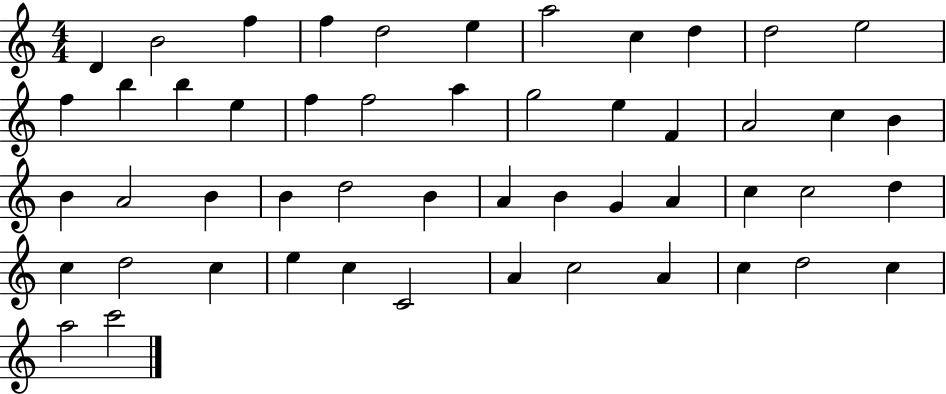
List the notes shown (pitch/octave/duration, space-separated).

D4/q B4/h F5/q F5/q D5/h E5/q A5/h C5/q D5/q D5/h E5/h F5/q B5/q B5/q E5/q F5/q F5/h A5/q G5/h E5/q F4/q A4/h C5/q B4/q B4/q A4/h B4/q B4/q D5/h B4/q A4/q B4/q G4/q A4/q C5/q C5/h D5/q C5/q D5/h C5/q E5/q C5/q C4/h A4/q C5/h A4/q C5/q D5/h C5/q A5/h C6/h